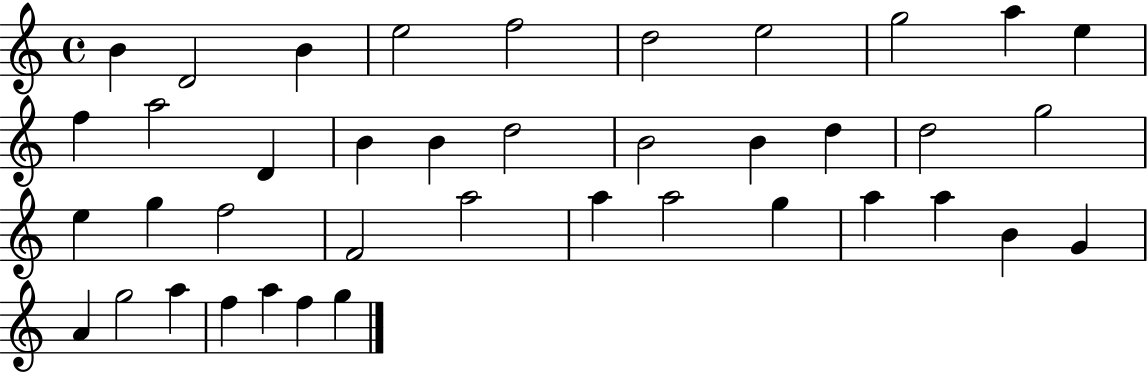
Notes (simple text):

B4/q D4/h B4/q E5/h F5/h D5/h E5/h G5/h A5/q E5/q F5/q A5/h D4/q B4/q B4/q D5/h B4/h B4/q D5/q D5/h G5/h E5/q G5/q F5/h F4/h A5/h A5/q A5/h G5/q A5/q A5/q B4/q G4/q A4/q G5/h A5/q F5/q A5/q F5/q G5/q